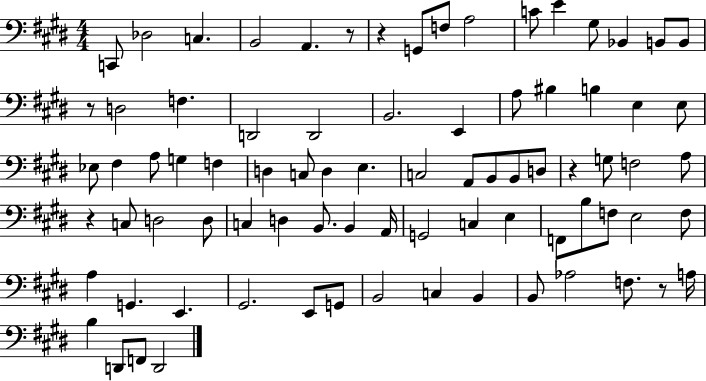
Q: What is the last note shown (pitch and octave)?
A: D2